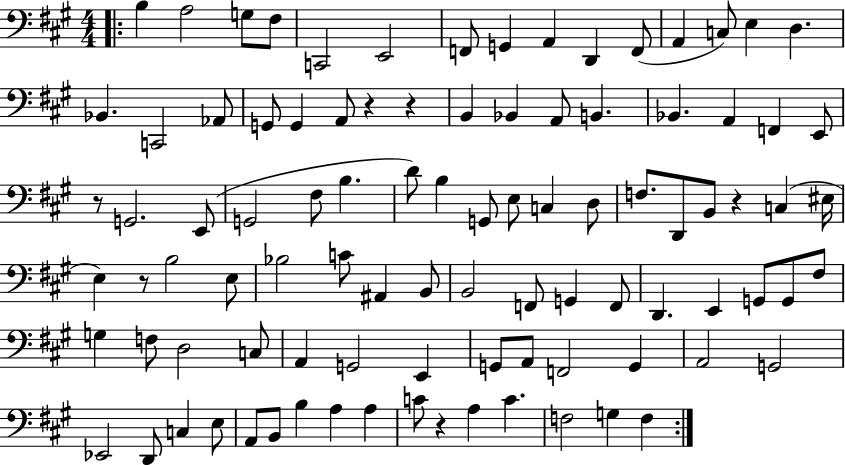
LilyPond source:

{
  \clef bass
  \numericTimeSignature
  \time 4/4
  \key a \major
  \repeat volta 2 { \bar ".|:" b4 a2 g8 fis8 | c,2 e,2 | f,8 g,4 a,4 d,4 f,8( | a,4 c8) e4 d4. | \break bes,4. c,2 aes,8 | g,8 g,4 a,8 r4 r4 | b,4 bes,4 a,8 b,4. | bes,4. a,4 f,4 e,8 | \break r8 g,2. e,8( | g,2 fis8 b4. | d'8) b4 g,8 e8 c4 d8 | f8. d,8 b,8 r4 c4( eis16 | \break e4) r8 b2 e8 | bes2 c'8 ais,4 b,8 | b,2 f,8 g,4 f,8 | d,4. e,4 g,8 g,8 fis8 | \break g4 f8 d2 c8 | a,4 g,2 e,4 | g,8 a,8 f,2 g,4 | a,2 g,2 | \break ees,2 d,8 c4 e8 | a,8 b,8 b4 a4 a4 | c'8 r4 a4 c'4. | f2 g4 f4 | \break }
}